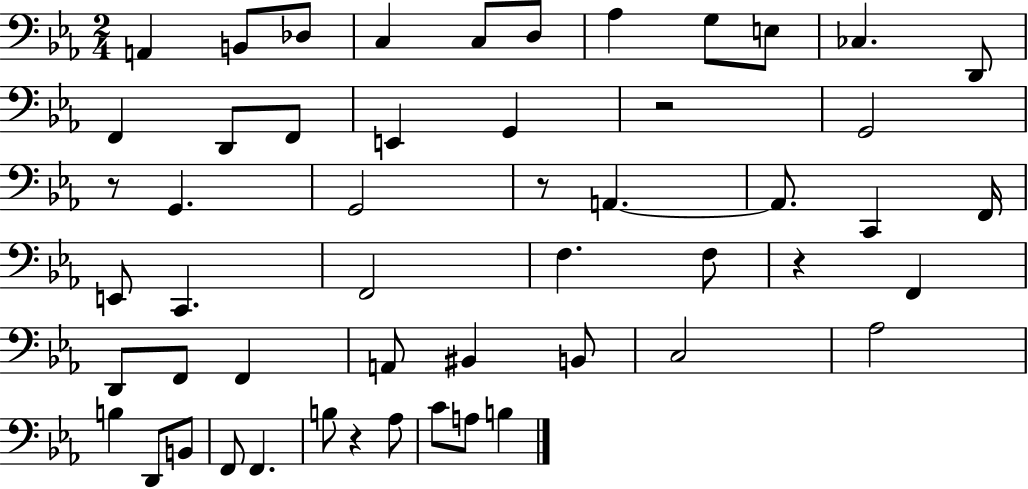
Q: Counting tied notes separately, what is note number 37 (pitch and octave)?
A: Ab3